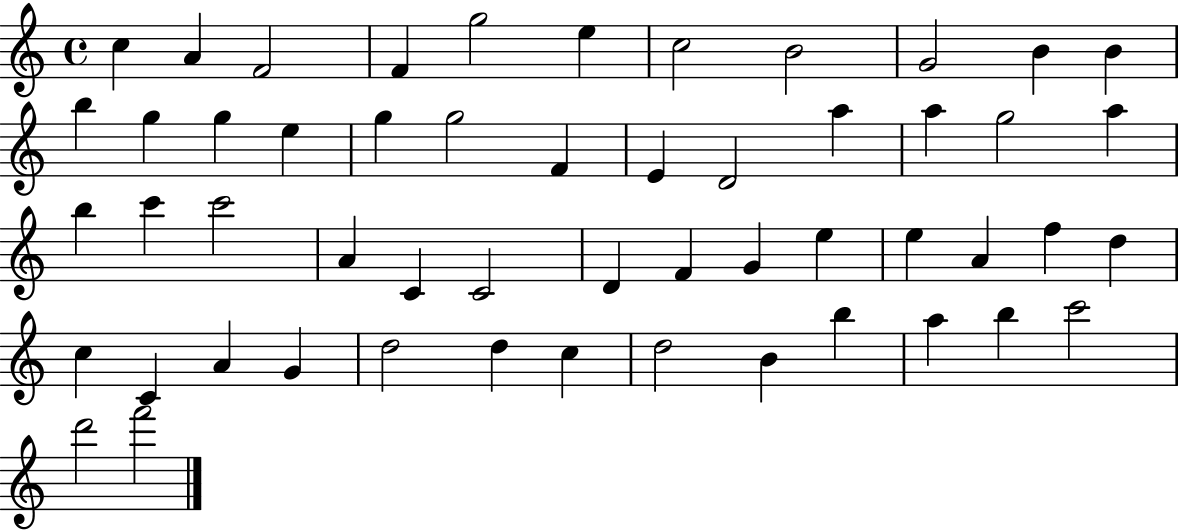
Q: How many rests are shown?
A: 0